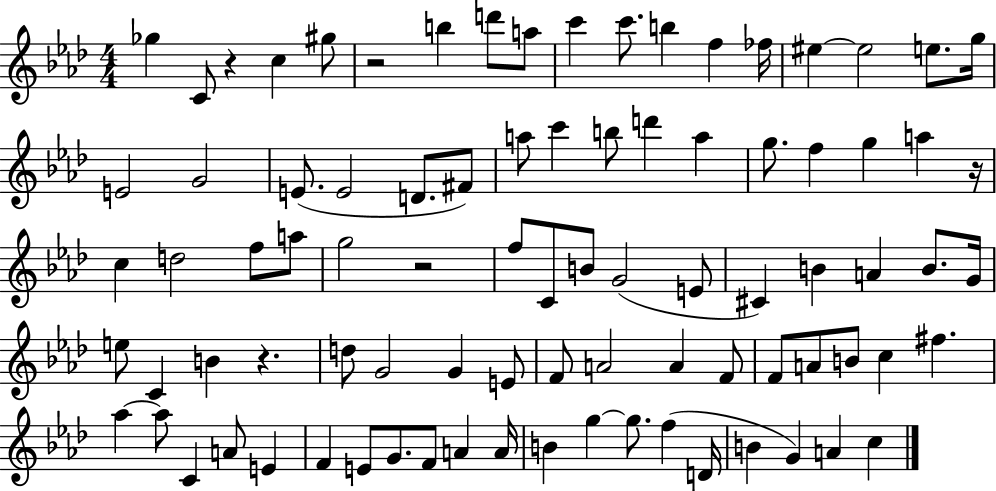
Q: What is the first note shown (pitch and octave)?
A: Gb5